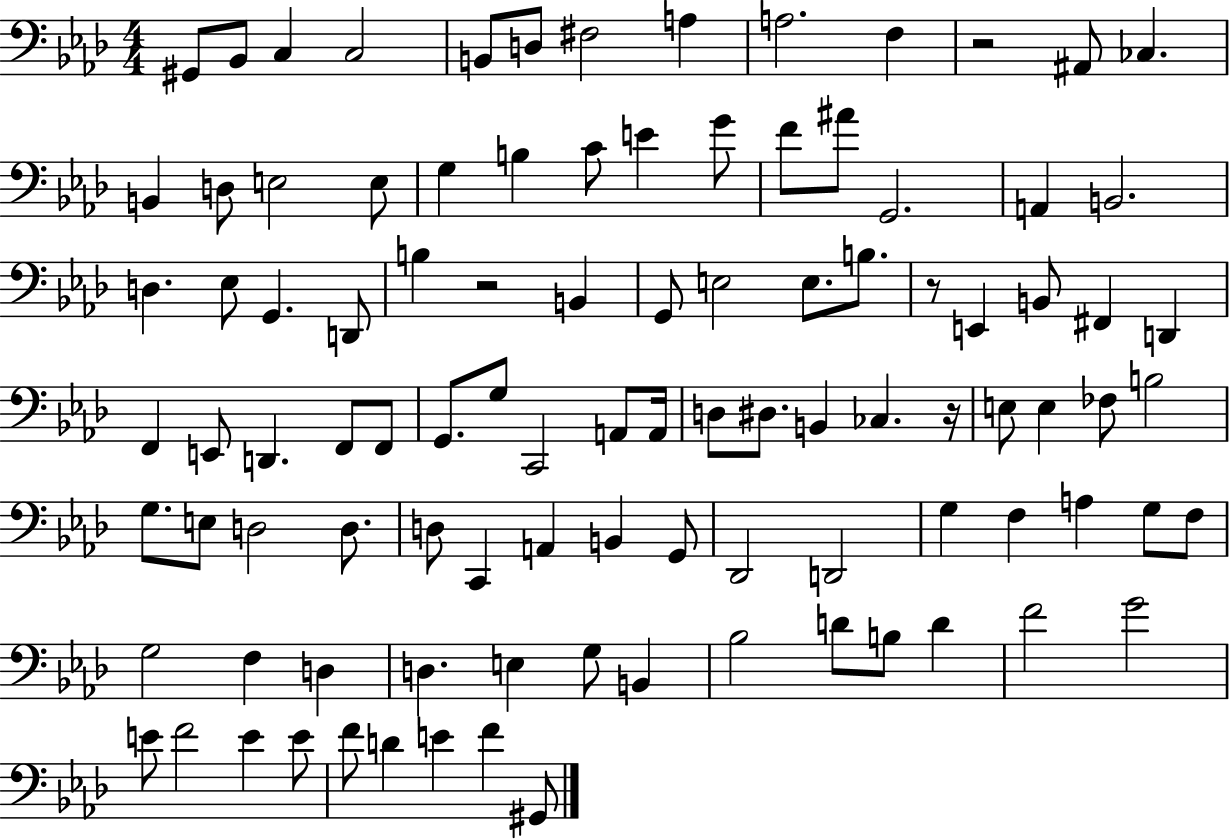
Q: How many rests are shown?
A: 4